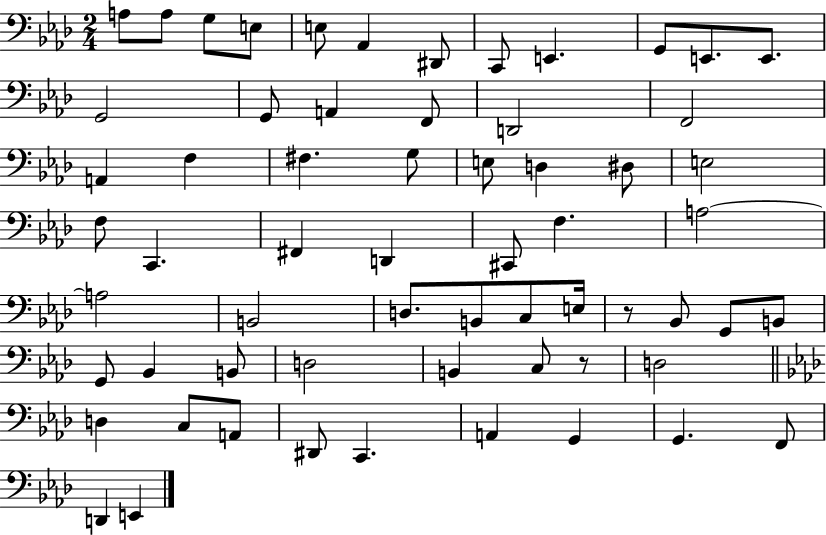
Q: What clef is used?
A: bass